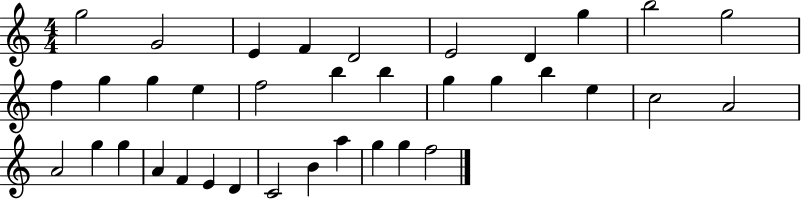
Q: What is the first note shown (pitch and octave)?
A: G5